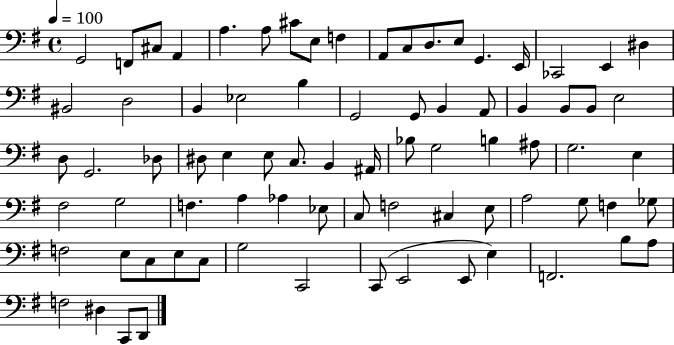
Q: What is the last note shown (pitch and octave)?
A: D2